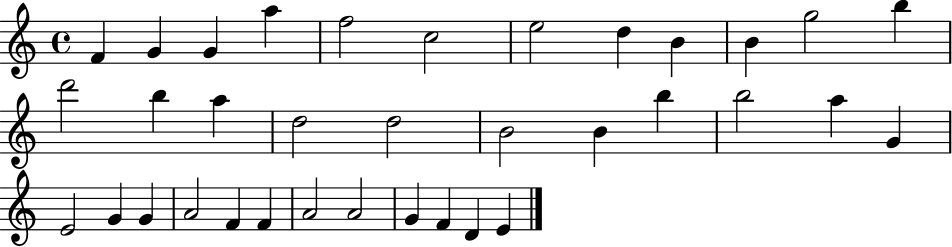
{
  \clef treble
  \time 4/4
  \defaultTimeSignature
  \key c \major
  f'4 g'4 g'4 a''4 | f''2 c''2 | e''2 d''4 b'4 | b'4 g''2 b''4 | \break d'''2 b''4 a''4 | d''2 d''2 | b'2 b'4 b''4 | b''2 a''4 g'4 | \break e'2 g'4 g'4 | a'2 f'4 f'4 | a'2 a'2 | g'4 f'4 d'4 e'4 | \break \bar "|."
}